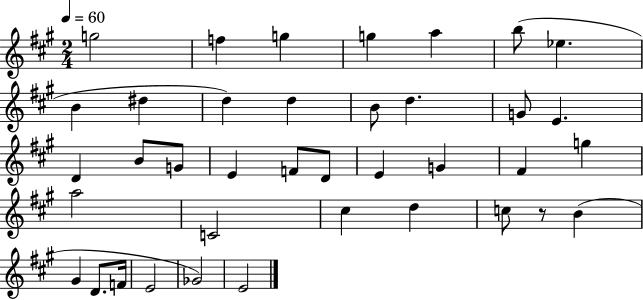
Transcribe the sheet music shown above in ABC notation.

X:1
T:
M:2/4
L:1/8
Q:1/4=60
K:A
=g4 | =f2 =g2 | =g2 a2 | (b _e3 |
B2 ^d2 | d2) d2 | B d3 | =G E3 |
D2 B =G | E2 =F D | E2 =G2 | F2 =g2 |
a4 | =C4 | c2 d2 | =c z (B2 |
G2 D3/2 =F/2 | E4 | _G4) | E4 |]